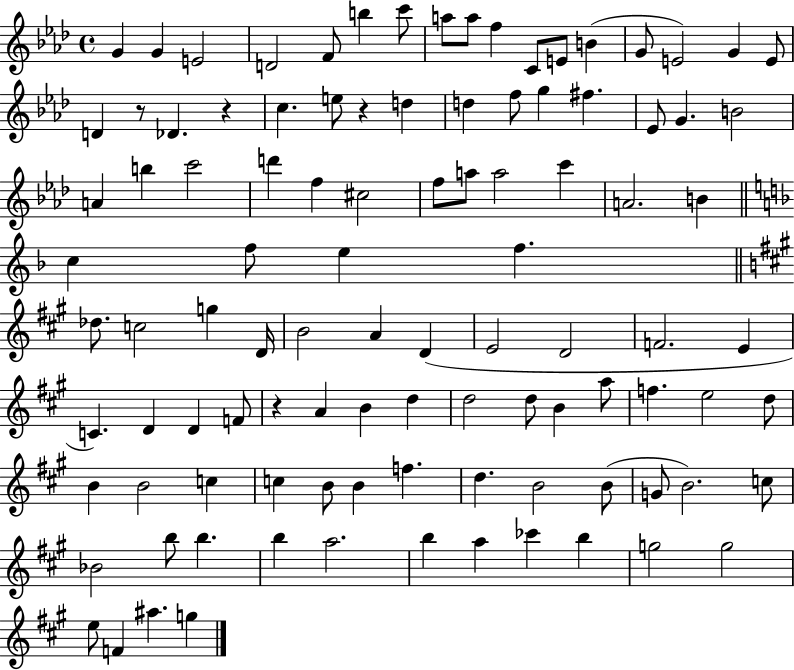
G4/q G4/q E4/h D4/h F4/e B5/q C6/e A5/e A5/e F5/q C4/e E4/e B4/q G4/e E4/h G4/q E4/e D4/q R/e Db4/q. R/q C5/q. E5/e R/q D5/q D5/q F5/e G5/q F#5/q. Eb4/e G4/q. B4/h A4/q B5/q C6/h D6/q F5/q C#5/h F5/e A5/e A5/h C6/q A4/h. B4/q C5/q F5/e E5/q F5/q. Db5/e. C5/h G5/q D4/s B4/h A4/q D4/q E4/h D4/h F4/h. E4/q C4/q. D4/q D4/q F4/e R/q A4/q B4/q D5/q D5/h D5/e B4/q A5/e F5/q. E5/h D5/e B4/q B4/h C5/q C5/q B4/e B4/q F5/q. D5/q. B4/h B4/e G4/e B4/h. C5/e Bb4/h B5/e B5/q. B5/q A5/h. B5/q A5/q Cb6/q B5/q G5/h G5/h E5/e F4/q A#5/q. G5/q